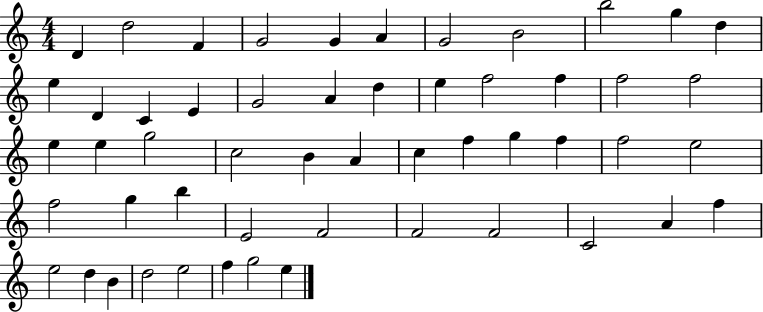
D4/q D5/h F4/q G4/h G4/q A4/q G4/h B4/h B5/h G5/q D5/q E5/q D4/q C4/q E4/q G4/h A4/q D5/q E5/q F5/h F5/q F5/h F5/h E5/q E5/q G5/h C5/h B4/q A4/q C5/q F5/q G5/q F5/q F5/h E5/h F5/h G5/q B5/q E4/h F4/h F4/h F4/h C4/h A4/q F5/q E5/h D5/q B4/q D5/h E5/h F5/q G5/h E5/q